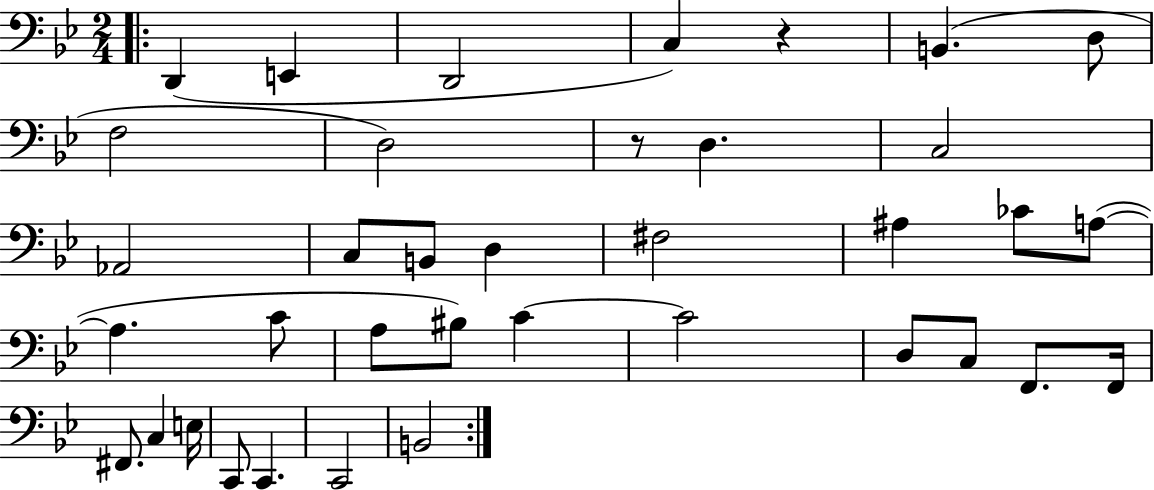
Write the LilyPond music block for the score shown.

{
  \clef bass
  \numericTimeSignature
  \time 2/4
  \key bes \major
  \repeat volta 2 { \bar ".|:" d,4( e,4 | d,2 | c4) r4 | b,4.( d8 | \break f2 | d2) | r8 d4. | c2 | \break aes,2 | c8 b,8 d4 | fis2 | ais4 ces'8 a8~( | \break a4. c'8 | a8 bis8) c'4~ | c'2 | d8 c8 f,8. f,16 | \break fis,8. c4 e16 | c,8 c,4. | c,2 | b,2 | \break }
}